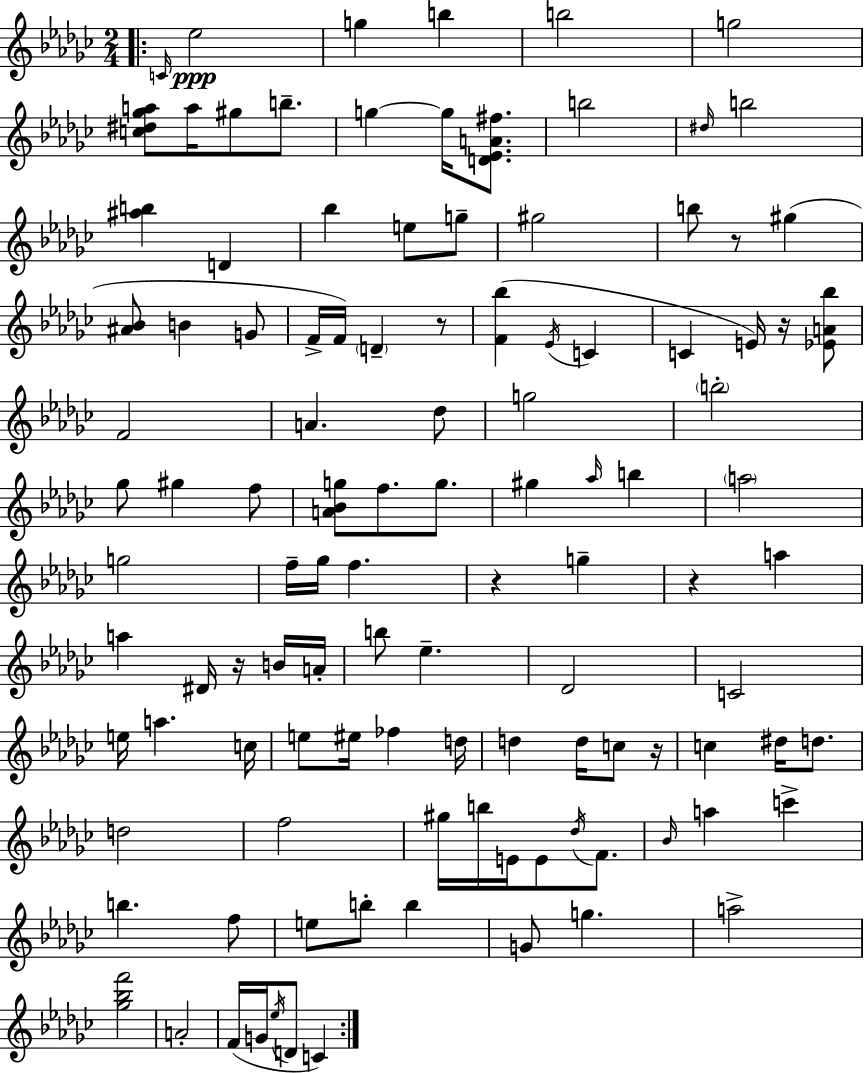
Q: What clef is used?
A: treble